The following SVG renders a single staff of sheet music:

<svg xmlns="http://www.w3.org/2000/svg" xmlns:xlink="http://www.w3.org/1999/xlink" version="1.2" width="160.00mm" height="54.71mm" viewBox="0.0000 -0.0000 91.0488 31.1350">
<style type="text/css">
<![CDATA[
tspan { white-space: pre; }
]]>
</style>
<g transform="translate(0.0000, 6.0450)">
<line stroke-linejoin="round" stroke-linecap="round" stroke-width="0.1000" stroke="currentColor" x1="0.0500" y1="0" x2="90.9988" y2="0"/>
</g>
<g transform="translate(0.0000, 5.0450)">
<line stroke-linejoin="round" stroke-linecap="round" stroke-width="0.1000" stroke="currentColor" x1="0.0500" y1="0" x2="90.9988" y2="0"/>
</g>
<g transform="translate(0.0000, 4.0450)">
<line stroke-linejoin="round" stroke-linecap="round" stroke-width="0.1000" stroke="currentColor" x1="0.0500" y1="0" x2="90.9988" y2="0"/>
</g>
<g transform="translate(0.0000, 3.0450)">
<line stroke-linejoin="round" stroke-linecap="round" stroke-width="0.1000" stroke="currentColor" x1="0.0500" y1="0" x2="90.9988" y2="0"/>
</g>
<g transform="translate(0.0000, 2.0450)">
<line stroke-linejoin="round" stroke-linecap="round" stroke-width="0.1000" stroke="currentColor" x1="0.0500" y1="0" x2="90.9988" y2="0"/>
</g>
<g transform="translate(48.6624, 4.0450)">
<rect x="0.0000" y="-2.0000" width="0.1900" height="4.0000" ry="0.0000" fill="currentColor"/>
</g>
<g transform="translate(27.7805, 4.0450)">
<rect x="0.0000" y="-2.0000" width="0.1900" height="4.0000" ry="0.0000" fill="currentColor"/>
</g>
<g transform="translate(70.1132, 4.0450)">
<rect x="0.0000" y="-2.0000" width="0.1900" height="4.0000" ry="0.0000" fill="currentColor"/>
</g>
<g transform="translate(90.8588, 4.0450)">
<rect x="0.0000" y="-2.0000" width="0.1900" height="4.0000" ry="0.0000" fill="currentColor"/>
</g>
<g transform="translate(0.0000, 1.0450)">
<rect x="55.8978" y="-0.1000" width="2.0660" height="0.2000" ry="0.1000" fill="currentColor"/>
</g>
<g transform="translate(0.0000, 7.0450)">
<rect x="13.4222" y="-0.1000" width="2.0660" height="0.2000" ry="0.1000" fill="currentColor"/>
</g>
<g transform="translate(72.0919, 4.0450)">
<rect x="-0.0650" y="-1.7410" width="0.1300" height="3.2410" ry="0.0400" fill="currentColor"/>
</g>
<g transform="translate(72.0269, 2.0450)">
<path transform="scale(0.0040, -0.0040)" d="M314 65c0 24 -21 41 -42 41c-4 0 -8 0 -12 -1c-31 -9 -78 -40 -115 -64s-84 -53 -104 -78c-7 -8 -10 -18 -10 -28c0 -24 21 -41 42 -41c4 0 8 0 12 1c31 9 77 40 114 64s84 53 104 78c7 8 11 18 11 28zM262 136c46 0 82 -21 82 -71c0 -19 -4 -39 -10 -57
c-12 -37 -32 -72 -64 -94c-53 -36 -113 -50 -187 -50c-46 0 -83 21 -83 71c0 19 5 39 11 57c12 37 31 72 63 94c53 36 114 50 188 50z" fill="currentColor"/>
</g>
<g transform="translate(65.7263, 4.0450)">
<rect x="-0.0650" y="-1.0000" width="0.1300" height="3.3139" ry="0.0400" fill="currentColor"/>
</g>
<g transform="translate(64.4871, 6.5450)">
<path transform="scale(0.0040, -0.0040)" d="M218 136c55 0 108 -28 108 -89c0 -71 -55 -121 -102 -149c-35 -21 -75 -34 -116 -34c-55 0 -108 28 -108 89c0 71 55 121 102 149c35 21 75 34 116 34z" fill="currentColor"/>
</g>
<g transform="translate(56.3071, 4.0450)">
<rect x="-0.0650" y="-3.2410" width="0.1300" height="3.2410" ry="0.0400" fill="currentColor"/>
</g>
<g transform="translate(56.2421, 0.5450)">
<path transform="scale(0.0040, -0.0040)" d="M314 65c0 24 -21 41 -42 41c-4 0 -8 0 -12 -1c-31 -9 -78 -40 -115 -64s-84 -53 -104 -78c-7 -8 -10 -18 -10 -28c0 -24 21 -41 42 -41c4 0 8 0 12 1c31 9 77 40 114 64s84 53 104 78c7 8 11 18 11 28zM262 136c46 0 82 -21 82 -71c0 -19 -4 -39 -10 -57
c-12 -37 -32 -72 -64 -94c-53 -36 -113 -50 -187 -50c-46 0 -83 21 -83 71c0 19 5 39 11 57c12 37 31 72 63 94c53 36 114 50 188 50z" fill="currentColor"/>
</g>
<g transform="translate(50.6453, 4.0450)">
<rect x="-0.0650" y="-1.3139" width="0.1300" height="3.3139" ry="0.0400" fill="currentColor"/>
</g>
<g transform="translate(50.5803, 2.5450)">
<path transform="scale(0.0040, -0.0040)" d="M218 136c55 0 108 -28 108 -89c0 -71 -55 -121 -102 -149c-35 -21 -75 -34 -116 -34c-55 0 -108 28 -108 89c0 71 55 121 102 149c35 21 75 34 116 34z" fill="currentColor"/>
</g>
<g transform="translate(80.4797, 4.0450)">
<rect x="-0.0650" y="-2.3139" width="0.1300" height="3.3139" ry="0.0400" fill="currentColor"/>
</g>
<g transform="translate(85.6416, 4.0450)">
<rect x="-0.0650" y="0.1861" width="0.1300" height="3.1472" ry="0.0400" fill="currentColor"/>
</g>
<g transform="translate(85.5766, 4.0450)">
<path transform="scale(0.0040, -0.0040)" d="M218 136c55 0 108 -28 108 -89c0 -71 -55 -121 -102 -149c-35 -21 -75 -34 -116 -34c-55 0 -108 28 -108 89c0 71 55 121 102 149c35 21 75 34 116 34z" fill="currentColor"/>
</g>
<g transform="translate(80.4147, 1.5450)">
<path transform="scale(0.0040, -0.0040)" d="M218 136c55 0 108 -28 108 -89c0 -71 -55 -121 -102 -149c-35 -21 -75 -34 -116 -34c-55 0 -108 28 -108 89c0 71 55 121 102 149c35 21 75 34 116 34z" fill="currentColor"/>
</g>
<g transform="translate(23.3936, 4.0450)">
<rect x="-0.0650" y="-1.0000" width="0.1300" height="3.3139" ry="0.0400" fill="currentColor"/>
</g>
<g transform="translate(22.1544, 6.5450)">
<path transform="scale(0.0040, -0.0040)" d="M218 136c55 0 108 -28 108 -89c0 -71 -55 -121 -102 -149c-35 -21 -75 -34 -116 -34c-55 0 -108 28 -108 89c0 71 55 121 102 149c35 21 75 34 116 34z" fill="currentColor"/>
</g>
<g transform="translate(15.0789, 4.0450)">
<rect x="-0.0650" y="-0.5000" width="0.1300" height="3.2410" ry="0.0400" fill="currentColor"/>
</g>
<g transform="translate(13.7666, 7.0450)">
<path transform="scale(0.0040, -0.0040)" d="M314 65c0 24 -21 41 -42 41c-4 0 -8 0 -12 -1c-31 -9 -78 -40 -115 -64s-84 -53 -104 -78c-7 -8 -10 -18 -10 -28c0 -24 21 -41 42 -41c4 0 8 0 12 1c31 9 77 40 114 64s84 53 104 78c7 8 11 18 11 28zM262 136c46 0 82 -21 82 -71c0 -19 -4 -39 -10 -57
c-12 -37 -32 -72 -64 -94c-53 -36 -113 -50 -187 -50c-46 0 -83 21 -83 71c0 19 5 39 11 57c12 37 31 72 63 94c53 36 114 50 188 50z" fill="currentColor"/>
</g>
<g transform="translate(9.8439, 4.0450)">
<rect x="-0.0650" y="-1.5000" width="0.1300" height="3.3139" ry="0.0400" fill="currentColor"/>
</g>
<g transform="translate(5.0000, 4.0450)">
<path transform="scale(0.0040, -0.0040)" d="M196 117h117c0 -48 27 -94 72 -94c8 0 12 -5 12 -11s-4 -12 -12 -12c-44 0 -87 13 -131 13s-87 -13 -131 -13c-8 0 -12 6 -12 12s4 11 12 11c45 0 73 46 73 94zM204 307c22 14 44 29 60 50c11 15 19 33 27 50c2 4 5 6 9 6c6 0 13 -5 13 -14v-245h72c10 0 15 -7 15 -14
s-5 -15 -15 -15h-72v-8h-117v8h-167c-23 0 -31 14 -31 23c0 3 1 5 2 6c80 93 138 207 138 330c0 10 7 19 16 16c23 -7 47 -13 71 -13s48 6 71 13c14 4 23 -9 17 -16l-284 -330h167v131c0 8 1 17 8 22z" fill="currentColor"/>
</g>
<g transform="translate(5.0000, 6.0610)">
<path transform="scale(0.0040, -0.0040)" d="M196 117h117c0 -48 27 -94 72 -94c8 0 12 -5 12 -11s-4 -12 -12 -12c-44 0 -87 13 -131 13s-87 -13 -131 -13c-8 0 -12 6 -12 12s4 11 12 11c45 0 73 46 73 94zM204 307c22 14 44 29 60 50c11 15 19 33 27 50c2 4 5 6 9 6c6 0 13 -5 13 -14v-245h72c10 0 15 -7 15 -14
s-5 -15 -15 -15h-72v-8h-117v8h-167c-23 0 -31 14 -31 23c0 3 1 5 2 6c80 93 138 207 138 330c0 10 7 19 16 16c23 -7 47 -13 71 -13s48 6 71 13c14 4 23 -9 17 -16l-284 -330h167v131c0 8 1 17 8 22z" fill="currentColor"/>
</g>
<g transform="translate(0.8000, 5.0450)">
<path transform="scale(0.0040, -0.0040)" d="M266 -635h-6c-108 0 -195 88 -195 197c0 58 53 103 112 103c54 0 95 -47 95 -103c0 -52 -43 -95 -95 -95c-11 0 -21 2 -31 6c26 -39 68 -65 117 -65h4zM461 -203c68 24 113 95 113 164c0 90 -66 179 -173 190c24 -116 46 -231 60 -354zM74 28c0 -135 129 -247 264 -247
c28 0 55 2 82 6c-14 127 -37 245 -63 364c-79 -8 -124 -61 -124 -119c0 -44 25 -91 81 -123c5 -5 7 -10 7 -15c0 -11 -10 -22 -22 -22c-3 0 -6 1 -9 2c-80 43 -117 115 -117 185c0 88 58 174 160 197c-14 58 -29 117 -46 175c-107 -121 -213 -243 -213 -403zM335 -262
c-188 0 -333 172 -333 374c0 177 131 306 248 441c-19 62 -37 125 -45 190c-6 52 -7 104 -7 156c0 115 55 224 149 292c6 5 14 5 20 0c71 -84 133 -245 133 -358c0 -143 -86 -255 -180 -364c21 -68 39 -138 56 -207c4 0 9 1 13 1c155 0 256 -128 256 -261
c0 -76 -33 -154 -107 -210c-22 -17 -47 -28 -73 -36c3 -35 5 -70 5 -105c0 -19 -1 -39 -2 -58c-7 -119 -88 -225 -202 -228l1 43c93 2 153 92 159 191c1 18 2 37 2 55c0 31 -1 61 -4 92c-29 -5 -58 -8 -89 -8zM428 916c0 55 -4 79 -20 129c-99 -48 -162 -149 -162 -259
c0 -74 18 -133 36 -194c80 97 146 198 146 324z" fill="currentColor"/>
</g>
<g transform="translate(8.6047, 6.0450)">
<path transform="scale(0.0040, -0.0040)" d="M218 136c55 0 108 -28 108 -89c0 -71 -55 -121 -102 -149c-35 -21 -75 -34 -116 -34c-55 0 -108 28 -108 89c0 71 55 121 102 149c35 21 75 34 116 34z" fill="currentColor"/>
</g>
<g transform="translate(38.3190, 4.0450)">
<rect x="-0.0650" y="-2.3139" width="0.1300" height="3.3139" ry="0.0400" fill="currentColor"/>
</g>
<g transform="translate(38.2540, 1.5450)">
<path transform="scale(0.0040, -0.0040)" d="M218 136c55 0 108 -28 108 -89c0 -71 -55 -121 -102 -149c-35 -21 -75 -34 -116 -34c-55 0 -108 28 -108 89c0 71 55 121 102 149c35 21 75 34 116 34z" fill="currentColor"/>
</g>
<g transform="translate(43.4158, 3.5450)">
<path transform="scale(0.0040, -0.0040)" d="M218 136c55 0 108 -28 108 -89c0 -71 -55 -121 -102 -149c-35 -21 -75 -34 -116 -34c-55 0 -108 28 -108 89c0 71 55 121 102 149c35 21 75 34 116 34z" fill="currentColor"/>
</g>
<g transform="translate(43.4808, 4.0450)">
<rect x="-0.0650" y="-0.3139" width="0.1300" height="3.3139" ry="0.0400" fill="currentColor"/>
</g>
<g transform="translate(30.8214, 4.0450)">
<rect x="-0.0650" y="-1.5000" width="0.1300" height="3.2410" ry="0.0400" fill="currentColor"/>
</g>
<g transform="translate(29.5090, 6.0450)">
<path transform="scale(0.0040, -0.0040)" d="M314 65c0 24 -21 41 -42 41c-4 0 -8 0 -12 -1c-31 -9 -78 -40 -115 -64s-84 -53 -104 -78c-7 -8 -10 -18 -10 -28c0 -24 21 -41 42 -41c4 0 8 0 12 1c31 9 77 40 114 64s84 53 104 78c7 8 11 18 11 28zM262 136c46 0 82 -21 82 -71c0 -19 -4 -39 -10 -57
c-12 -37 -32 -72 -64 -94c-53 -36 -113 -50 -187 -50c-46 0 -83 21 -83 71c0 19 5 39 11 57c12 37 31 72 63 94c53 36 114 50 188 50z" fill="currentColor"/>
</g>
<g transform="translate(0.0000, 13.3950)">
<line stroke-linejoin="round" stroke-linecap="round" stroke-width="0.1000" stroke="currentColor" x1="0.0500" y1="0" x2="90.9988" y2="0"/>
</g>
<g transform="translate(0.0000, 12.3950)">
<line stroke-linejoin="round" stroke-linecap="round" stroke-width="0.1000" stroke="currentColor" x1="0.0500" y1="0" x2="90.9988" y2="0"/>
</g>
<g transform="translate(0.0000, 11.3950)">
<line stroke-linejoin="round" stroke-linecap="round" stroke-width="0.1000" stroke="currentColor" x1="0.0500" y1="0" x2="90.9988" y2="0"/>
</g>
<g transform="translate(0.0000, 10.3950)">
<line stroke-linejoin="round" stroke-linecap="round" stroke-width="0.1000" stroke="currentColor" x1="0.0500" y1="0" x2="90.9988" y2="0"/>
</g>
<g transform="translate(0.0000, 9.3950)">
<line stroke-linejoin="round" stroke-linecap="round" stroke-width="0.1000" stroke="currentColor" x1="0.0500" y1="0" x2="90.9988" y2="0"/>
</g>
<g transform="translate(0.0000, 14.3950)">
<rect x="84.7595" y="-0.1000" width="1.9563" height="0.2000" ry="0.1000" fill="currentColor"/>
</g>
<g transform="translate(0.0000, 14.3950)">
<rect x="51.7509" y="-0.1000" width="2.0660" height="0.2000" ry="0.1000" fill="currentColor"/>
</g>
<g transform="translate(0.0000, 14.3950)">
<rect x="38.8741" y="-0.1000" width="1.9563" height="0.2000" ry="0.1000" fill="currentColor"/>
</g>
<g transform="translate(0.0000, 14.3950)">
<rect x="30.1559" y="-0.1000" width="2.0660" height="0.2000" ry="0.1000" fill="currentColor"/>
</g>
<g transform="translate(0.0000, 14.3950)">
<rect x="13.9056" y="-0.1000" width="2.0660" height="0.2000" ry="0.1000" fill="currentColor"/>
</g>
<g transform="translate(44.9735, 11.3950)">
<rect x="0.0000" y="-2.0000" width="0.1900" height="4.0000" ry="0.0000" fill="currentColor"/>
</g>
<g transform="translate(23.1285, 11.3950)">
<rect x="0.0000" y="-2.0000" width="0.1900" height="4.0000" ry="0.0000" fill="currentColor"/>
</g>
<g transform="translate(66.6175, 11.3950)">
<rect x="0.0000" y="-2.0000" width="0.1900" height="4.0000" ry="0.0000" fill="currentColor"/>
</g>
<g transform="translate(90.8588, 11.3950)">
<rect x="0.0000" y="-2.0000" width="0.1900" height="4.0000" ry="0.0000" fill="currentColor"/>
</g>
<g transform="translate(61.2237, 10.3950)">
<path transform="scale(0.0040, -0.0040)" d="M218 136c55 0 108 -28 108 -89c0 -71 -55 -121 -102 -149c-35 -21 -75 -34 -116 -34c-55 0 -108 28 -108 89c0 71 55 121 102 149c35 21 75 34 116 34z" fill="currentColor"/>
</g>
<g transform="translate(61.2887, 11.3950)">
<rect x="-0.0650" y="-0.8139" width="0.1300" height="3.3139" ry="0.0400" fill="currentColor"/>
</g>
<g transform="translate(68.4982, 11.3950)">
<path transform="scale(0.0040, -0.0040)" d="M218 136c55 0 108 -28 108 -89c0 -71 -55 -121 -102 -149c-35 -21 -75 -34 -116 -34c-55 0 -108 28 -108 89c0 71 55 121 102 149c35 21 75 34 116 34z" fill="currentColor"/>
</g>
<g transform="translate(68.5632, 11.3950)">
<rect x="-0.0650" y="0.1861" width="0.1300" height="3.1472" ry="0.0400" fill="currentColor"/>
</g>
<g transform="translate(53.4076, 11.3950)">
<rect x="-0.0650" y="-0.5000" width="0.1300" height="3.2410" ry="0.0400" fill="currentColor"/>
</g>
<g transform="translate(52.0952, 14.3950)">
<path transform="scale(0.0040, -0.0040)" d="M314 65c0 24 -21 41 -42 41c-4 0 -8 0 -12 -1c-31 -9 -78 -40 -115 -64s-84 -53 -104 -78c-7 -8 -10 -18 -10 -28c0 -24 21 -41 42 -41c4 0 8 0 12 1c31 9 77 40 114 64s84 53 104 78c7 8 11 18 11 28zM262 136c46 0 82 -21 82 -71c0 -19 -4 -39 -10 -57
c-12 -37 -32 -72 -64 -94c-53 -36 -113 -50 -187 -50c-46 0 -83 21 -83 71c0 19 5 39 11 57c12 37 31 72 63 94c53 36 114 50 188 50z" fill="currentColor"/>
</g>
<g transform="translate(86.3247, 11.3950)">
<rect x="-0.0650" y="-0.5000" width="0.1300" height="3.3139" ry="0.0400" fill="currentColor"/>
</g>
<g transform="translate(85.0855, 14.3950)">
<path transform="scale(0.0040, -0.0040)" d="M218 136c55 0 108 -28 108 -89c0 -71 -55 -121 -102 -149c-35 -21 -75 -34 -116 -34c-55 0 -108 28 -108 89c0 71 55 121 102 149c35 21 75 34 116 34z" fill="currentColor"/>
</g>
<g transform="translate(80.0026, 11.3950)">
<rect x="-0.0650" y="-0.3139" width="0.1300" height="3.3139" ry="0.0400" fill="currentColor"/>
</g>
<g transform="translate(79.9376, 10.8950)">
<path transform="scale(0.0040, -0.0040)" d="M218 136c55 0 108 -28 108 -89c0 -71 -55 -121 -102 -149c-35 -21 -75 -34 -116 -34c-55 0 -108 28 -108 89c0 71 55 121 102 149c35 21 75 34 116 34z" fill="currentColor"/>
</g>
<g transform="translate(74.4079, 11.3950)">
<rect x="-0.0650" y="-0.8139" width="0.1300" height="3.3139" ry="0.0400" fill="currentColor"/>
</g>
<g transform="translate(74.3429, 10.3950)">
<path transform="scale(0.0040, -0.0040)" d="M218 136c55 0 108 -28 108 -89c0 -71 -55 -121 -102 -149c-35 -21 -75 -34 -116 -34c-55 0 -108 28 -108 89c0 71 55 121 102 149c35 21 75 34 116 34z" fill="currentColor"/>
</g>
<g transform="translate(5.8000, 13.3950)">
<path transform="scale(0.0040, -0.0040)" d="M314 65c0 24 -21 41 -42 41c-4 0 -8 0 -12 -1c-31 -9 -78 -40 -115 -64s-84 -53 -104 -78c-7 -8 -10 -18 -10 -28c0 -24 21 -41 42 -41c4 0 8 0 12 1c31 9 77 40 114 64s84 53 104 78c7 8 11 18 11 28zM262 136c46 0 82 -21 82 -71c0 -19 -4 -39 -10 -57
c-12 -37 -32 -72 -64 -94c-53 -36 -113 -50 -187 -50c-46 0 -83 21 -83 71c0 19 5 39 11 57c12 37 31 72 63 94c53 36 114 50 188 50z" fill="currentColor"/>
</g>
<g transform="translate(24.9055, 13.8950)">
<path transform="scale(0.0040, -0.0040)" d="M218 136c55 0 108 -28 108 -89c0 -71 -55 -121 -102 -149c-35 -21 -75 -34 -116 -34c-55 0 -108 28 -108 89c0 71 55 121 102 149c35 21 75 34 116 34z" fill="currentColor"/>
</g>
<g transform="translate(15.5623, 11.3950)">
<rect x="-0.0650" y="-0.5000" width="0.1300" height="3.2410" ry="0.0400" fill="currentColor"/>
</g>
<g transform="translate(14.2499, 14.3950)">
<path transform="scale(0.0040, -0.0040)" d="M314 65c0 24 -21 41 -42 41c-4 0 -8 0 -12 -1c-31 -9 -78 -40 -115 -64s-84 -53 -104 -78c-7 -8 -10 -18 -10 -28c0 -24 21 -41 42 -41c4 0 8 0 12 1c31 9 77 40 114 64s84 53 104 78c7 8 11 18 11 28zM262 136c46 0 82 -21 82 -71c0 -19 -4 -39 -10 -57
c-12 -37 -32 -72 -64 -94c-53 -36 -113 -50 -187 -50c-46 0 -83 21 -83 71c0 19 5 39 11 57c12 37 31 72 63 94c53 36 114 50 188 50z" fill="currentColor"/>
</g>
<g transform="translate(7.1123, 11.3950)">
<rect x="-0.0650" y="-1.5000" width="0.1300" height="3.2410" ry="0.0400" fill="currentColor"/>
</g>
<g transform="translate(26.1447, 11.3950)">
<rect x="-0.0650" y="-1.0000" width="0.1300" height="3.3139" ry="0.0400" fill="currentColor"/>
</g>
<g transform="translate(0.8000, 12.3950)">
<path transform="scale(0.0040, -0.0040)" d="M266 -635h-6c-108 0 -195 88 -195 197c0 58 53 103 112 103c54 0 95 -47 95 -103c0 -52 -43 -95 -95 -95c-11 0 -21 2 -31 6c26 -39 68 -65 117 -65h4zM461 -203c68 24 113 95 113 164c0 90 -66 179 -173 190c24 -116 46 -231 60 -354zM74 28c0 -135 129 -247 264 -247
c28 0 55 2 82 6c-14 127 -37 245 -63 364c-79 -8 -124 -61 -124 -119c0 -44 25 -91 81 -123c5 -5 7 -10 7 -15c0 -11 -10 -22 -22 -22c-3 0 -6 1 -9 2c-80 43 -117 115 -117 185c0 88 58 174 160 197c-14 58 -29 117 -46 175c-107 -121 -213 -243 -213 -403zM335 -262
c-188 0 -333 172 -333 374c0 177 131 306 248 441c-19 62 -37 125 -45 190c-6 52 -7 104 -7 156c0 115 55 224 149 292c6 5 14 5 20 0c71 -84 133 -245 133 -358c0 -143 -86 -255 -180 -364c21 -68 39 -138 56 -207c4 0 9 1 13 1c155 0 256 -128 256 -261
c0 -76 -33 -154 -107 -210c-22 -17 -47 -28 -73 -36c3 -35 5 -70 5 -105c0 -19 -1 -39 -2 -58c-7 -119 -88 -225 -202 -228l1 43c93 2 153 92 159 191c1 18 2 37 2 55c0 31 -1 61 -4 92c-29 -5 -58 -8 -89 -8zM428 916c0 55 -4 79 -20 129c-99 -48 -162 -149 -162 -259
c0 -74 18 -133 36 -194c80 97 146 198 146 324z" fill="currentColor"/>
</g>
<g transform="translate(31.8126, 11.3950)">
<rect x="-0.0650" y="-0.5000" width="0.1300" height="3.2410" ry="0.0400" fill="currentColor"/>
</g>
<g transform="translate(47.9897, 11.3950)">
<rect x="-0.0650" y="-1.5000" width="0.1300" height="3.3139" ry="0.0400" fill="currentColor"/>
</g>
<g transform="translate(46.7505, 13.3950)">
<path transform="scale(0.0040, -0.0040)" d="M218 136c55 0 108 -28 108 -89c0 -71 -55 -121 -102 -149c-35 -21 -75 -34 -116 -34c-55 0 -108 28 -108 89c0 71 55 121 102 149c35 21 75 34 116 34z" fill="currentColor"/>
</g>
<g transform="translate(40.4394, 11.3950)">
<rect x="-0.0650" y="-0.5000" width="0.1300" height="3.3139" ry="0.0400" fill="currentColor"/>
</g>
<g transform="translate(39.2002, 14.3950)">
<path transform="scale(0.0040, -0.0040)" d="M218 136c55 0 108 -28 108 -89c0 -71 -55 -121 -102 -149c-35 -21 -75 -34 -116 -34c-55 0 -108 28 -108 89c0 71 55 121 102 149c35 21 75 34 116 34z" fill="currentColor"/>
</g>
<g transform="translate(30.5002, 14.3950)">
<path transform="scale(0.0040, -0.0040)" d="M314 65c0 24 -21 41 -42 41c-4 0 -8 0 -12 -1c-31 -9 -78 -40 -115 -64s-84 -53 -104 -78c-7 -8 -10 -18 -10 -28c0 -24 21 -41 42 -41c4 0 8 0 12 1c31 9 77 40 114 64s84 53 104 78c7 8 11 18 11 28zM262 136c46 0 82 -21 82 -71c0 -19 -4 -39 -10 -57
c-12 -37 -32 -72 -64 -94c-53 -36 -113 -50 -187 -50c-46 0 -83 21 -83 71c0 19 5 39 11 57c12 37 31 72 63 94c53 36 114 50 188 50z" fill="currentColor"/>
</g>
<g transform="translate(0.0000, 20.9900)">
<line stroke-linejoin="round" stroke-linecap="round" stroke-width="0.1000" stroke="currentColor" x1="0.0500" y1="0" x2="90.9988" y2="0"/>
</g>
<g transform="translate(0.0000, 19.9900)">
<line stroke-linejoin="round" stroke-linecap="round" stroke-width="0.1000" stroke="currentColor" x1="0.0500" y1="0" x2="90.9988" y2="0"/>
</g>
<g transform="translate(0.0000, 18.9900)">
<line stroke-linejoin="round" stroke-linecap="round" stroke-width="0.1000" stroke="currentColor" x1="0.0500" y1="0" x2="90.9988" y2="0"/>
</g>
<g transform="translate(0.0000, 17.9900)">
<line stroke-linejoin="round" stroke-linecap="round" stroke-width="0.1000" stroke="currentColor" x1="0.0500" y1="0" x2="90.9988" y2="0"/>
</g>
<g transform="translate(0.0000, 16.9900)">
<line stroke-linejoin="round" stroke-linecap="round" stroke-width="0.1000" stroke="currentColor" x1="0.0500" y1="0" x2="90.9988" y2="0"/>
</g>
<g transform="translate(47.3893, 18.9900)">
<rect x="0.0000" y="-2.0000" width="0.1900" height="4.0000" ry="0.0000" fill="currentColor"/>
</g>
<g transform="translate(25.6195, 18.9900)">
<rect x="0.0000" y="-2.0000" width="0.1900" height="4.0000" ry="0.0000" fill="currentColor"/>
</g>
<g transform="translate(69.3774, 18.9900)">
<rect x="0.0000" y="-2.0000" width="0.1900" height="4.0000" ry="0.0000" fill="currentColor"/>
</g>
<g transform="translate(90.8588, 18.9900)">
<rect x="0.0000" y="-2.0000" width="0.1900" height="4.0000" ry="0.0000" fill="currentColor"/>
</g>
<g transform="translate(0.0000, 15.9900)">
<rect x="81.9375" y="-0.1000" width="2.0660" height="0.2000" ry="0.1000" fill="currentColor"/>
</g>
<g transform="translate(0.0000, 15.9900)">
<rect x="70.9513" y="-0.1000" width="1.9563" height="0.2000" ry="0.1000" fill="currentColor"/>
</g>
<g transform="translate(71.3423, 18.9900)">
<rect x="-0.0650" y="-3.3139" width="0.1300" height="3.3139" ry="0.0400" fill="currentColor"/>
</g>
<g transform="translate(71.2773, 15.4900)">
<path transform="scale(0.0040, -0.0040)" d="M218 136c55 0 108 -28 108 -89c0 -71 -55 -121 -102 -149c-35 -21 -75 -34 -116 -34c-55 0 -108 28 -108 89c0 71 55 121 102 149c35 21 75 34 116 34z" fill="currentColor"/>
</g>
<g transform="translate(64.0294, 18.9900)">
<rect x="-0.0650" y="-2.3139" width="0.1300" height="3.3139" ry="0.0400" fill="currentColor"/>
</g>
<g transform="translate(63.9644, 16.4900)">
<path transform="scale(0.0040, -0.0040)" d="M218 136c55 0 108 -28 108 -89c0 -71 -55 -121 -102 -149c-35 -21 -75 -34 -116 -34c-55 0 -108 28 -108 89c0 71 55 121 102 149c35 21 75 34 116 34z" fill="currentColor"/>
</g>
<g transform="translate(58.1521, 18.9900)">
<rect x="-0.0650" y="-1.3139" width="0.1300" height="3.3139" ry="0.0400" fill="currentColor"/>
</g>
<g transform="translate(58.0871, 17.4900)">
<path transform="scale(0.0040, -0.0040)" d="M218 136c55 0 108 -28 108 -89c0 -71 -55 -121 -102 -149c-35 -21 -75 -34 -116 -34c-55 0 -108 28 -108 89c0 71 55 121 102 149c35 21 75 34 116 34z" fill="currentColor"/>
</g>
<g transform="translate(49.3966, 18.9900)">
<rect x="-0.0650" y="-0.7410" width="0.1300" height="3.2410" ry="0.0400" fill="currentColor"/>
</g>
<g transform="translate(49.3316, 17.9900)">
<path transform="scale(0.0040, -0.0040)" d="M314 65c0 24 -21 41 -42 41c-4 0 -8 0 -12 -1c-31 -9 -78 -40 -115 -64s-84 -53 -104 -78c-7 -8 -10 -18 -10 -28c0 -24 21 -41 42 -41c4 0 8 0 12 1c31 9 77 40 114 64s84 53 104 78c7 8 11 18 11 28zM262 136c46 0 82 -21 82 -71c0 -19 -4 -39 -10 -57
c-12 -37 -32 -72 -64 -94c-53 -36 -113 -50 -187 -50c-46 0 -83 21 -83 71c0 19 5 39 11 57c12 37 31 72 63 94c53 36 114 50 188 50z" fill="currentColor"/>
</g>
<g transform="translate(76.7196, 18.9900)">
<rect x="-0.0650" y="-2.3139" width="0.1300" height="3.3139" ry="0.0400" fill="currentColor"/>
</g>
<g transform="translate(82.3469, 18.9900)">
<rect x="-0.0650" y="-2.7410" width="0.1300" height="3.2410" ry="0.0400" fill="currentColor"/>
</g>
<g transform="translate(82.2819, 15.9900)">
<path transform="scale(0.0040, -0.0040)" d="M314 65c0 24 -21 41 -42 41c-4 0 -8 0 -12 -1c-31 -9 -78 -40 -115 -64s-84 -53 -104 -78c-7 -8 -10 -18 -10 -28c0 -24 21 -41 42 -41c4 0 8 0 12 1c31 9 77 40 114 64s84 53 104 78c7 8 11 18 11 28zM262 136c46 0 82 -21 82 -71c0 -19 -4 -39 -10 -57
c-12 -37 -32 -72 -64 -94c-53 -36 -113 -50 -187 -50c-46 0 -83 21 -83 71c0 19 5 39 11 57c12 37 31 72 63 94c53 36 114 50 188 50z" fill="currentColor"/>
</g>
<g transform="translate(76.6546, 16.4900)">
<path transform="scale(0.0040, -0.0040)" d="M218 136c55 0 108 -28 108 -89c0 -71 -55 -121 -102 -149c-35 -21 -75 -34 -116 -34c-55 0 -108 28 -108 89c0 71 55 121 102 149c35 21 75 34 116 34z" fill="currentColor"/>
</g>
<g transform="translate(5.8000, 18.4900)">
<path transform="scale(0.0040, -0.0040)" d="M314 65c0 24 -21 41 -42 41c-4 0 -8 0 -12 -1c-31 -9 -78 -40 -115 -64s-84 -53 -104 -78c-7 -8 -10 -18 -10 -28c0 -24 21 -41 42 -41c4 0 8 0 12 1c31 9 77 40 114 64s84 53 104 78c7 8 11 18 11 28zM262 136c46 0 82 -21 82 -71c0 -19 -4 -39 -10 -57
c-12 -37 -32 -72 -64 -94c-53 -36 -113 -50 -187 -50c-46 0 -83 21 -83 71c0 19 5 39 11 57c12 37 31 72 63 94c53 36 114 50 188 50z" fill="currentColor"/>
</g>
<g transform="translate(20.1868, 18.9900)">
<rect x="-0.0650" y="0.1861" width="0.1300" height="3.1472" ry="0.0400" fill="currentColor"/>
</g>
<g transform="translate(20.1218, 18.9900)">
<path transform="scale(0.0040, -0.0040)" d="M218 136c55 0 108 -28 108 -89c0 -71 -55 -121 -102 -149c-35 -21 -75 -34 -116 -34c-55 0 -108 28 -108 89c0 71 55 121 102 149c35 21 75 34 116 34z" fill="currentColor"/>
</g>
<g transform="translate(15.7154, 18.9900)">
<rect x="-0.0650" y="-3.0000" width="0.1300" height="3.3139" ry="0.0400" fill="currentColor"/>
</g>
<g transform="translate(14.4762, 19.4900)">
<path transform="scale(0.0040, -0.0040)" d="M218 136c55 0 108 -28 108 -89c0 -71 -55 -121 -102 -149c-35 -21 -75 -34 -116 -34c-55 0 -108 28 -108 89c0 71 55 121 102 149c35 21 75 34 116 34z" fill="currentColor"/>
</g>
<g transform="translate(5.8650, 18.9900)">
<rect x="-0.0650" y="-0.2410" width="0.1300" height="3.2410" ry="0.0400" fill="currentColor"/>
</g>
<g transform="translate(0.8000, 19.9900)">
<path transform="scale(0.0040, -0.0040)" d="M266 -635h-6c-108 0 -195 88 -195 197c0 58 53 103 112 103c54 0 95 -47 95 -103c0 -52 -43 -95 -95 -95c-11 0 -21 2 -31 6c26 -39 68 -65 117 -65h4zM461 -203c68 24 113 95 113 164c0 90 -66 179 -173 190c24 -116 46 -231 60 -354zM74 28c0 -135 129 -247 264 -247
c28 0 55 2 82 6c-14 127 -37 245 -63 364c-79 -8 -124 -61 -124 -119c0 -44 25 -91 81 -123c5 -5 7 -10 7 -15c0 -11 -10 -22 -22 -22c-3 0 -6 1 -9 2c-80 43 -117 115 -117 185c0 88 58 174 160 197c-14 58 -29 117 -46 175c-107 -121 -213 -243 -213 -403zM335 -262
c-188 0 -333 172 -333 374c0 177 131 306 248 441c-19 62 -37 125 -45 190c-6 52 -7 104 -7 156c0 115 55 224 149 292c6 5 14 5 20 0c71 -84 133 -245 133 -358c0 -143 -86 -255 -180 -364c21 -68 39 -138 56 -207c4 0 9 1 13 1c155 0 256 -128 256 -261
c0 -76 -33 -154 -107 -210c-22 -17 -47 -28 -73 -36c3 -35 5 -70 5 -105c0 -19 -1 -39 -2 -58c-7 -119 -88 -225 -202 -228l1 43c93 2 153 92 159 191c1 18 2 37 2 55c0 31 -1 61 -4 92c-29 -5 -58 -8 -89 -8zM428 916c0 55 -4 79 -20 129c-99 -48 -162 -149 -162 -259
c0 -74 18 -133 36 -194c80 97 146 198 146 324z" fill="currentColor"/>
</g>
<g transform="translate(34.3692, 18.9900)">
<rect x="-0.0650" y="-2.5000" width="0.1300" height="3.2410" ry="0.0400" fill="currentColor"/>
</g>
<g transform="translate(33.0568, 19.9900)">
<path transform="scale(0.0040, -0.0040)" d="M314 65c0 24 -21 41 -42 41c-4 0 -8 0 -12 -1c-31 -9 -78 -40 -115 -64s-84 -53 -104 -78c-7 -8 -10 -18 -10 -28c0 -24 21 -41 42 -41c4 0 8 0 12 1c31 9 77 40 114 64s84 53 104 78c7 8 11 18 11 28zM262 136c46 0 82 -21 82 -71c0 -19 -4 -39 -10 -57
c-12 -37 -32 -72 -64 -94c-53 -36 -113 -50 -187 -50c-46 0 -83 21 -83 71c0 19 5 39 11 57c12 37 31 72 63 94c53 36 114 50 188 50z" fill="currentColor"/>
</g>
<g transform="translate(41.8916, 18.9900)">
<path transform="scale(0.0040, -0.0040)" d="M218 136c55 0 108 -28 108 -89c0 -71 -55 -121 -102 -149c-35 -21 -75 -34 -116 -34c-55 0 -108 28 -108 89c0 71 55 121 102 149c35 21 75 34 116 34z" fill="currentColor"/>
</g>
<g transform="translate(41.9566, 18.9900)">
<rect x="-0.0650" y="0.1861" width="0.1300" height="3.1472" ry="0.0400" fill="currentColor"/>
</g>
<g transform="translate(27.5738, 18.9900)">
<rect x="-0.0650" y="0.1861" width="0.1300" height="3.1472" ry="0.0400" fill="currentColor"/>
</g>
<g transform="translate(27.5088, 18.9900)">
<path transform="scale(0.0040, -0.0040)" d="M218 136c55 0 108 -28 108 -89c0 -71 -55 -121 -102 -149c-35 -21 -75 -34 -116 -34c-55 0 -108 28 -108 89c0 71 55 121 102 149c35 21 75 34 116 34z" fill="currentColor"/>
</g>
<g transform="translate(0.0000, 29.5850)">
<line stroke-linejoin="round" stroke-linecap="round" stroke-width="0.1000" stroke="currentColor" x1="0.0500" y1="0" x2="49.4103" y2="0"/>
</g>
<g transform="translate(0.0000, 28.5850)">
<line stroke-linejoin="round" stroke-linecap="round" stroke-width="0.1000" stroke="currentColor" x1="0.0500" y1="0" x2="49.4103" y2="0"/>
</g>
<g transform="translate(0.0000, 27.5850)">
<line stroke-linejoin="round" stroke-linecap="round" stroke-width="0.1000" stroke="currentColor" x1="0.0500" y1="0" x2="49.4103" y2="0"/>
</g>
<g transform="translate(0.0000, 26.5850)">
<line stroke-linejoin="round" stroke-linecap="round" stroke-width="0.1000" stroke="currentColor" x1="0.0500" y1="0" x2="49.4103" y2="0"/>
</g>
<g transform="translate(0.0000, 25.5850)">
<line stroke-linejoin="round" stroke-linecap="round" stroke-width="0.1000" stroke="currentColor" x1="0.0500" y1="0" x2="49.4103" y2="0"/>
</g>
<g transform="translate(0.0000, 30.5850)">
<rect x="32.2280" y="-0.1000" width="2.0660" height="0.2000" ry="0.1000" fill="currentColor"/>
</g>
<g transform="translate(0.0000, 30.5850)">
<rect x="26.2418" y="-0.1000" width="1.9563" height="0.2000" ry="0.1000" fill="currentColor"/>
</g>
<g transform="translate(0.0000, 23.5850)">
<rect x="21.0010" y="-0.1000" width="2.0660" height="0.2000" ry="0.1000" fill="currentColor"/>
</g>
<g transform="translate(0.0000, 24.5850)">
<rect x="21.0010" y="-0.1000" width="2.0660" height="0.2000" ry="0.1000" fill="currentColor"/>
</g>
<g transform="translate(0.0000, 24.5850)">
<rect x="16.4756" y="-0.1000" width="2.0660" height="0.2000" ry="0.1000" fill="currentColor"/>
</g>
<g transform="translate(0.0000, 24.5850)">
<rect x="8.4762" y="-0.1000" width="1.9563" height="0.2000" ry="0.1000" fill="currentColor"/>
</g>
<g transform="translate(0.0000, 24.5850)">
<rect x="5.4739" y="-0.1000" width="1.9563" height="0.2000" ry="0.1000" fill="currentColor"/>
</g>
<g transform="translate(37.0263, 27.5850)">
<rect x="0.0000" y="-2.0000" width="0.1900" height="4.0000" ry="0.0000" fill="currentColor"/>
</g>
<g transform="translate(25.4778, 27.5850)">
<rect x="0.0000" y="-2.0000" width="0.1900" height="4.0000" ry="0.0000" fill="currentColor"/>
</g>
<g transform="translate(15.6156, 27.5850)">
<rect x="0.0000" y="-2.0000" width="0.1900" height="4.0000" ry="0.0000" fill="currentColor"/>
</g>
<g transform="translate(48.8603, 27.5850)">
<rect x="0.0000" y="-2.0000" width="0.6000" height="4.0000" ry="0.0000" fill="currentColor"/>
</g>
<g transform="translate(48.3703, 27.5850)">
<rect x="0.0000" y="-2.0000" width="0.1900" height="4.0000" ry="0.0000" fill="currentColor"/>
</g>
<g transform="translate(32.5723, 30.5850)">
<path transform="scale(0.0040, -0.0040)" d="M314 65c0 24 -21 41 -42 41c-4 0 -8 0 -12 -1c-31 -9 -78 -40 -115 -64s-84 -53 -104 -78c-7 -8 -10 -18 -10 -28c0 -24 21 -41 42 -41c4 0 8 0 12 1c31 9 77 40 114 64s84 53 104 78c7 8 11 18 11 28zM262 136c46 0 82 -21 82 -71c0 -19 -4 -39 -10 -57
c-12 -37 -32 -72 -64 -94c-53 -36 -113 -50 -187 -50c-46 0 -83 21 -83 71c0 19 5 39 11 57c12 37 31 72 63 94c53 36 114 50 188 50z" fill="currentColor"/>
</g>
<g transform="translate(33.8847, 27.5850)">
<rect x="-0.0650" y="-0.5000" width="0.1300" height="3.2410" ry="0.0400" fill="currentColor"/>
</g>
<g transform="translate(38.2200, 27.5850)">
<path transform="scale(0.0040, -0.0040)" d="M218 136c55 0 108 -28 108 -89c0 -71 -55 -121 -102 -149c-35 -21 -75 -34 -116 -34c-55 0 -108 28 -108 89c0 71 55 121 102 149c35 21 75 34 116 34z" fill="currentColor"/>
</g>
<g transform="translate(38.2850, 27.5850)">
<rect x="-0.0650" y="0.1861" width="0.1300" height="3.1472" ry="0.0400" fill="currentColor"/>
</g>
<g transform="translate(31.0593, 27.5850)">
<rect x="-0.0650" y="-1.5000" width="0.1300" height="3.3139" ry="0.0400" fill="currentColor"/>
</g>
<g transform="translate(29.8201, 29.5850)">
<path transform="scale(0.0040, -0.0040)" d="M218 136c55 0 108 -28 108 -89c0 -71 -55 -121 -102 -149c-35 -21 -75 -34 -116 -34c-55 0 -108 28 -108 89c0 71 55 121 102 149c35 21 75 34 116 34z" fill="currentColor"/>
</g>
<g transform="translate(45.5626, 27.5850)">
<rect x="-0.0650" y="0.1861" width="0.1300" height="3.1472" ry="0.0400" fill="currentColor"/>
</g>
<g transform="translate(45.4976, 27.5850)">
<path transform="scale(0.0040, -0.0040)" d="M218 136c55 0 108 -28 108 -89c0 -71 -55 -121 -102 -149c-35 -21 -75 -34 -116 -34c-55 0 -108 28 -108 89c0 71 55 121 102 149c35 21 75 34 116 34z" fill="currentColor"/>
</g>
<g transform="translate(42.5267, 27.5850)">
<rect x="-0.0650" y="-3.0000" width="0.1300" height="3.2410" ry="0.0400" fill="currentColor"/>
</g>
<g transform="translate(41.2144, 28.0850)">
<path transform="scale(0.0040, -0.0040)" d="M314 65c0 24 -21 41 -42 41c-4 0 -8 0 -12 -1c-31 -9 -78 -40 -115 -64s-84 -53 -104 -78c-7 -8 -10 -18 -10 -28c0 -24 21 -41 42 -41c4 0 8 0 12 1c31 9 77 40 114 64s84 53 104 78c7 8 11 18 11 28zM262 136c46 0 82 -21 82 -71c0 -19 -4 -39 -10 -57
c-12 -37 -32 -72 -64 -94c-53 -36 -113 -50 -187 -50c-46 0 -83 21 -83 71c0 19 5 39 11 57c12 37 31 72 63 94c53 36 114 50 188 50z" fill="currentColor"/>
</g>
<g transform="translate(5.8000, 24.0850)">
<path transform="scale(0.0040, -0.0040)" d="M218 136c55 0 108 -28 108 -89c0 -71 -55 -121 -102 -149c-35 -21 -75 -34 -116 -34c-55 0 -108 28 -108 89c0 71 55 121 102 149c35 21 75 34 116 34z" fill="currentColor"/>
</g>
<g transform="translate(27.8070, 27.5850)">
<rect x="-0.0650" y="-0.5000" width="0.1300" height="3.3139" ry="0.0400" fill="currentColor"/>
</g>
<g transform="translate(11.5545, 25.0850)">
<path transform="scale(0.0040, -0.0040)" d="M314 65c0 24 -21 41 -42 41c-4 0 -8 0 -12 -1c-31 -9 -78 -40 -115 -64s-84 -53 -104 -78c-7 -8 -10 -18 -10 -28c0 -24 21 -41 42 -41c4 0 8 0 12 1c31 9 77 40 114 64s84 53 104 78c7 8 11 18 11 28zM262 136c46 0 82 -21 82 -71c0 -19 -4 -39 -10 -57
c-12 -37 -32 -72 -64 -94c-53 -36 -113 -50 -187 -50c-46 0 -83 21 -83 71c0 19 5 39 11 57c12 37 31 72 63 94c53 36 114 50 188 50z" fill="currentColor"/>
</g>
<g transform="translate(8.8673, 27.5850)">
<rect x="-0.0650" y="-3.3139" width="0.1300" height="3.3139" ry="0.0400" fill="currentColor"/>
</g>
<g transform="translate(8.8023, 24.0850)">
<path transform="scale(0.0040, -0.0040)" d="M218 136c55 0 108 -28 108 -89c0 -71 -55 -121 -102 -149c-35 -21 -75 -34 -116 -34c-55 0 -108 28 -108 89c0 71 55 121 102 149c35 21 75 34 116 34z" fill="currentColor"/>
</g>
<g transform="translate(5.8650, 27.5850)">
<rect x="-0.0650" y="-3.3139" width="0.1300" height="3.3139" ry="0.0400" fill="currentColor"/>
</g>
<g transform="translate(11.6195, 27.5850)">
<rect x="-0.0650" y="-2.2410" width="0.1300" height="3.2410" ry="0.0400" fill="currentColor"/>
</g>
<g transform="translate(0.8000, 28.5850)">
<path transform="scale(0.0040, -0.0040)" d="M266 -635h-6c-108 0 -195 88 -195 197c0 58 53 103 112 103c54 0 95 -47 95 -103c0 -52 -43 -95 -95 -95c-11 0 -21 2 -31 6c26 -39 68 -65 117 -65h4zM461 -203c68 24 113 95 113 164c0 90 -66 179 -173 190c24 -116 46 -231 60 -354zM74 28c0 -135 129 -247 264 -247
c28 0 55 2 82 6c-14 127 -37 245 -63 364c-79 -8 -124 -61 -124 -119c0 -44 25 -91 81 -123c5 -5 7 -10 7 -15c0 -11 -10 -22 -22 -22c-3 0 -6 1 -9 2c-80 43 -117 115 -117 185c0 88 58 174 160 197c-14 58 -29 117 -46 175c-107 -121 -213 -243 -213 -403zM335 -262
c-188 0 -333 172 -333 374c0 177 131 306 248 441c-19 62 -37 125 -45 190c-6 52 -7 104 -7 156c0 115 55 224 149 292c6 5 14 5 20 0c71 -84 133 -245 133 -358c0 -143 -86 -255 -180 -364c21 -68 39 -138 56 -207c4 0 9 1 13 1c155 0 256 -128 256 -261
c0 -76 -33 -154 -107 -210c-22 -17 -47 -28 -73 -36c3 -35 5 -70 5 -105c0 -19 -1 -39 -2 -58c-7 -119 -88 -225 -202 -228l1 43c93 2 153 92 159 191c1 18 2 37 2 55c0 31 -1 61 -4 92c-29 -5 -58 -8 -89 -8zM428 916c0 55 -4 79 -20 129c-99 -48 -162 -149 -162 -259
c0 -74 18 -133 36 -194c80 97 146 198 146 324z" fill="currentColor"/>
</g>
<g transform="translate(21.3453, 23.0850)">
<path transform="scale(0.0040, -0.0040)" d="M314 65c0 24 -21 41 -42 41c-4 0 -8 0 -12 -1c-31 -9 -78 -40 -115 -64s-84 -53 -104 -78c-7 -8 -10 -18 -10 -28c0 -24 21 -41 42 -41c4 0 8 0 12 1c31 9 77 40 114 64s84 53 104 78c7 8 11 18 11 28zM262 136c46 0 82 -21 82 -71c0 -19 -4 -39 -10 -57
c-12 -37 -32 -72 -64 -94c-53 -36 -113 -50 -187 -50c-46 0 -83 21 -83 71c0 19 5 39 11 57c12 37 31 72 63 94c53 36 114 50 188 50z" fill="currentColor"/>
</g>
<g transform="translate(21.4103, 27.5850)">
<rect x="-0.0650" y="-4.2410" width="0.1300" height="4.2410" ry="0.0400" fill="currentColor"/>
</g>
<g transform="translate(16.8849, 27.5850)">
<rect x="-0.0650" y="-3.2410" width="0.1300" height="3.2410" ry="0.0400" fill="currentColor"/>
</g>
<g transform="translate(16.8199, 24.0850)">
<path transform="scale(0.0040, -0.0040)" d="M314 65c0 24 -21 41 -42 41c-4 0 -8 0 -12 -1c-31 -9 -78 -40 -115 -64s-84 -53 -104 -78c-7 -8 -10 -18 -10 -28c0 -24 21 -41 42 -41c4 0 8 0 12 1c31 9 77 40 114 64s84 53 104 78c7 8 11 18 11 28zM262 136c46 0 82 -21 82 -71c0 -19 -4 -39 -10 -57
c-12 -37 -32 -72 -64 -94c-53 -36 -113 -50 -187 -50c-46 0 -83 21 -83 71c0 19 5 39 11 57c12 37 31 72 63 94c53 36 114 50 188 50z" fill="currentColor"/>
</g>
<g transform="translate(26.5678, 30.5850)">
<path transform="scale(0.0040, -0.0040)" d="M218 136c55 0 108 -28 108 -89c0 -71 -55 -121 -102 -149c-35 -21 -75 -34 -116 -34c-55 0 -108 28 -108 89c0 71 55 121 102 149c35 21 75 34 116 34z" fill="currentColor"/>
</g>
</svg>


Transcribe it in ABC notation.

X:1
T:
M:4/4
L:1/8
K:C
E2 C4 D2 | E4 g2 c2 | e2 b4 D2 | f4 g2 B2 |
E4 C4 | D2 C4 C2 | E2 C4 d2 | B2 d2 c2 C2 |
c4 A2 B2 | B2 G4 B2 | d4 e2 g2 | b2 g2 a4 |
b2 b2 g4 | b4 d'4 | C2 E2 C4 | B2 A4 B2 |]